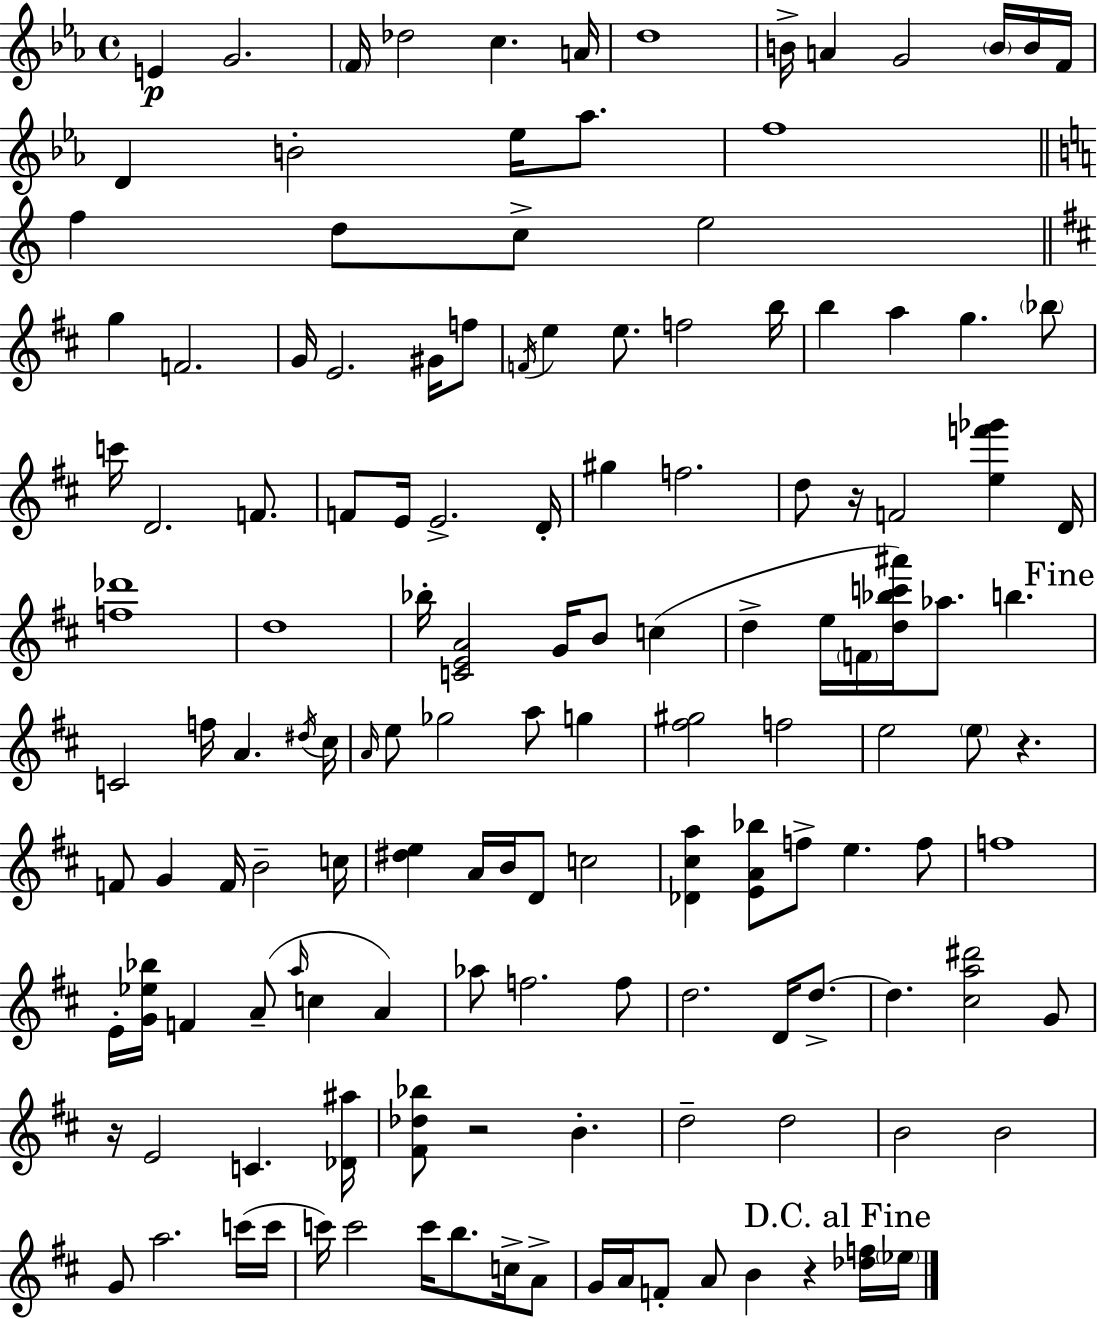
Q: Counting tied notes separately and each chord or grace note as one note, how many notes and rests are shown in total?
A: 140